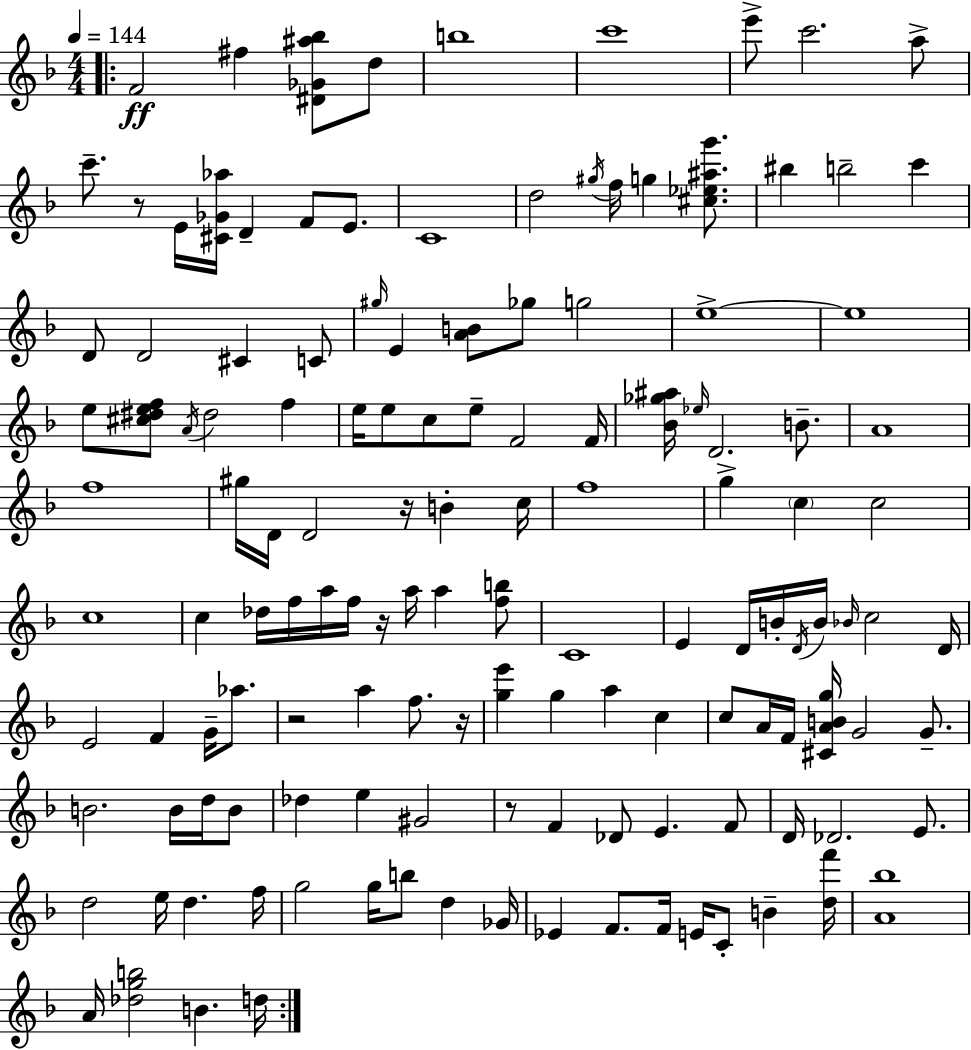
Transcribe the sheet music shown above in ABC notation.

X:1
T:
M:4/4
L:1/8
Q:1/4=144
K:Dm
|: !ff!F4 ^f2 [^D_G^ab] =d | =b8 | c'8 | !accent!e' c'6 !accent!a |
!tenuto!c'3/2 z E/2 [^C_G_a]/2 !tenuto!D2 F E3/2 | C8 | d4 {/^g/2} f/2 =g2 [^c_e^a=g']3/2 | ^b2 !tenuto!=b4 c'2 |
D D4 ^C2 =C | {^g/2} E2 [A=B] _g =g4 | !accent!e8- | e8 |
e [^c^def] {/A/2} ^d4 f2 | e/2 e c !tenuto!e F4 F/2 | [B_g^a]/2 {_e/2} D6 !tenuto!=B3/2 | A8 |
f8 | ^g/2 D/2 D4 z/2 .=B2 c/2 | f8 | !accent!g2 c2 c4 |
c8 | c2 _d/2 f/2 a/2 f/2 z/2 a/2 a2 [f=b] | C8 | E2 D/2 .=B/2 {/D/2} =B/2 {_B/2} c4 D/2 |
E4 F2 !tenuto!G/2 _a3/2 | z4 a2 f3/2 z/2 | [ge']2 g2 a2 c2 | c A/2 F/2 [^CA=Bg]/2 G4 !tenuto!G3/2 |
=B6 =B/2 d/2 =B | _d2 e2 ^G4 | z F2 _D E3 F | D/2 _D6 E3/2 |
d4 e/2 d3 f/2 | g4 g/2 =b d2 _G/2 | _E2 F3/2 F/2 =E/2 .C !tenuto!=B2 [df']/2 | [Ab]8 |
A/2 [_dg=b]4 =B3 =d/2 :|